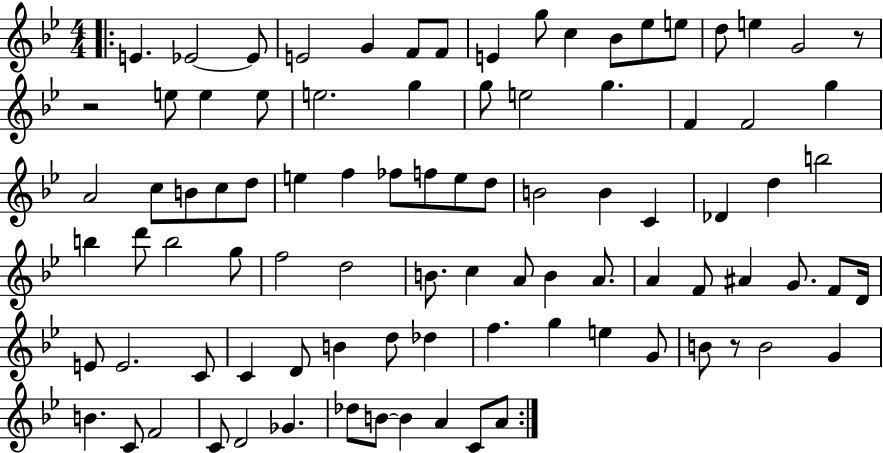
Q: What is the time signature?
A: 4/4